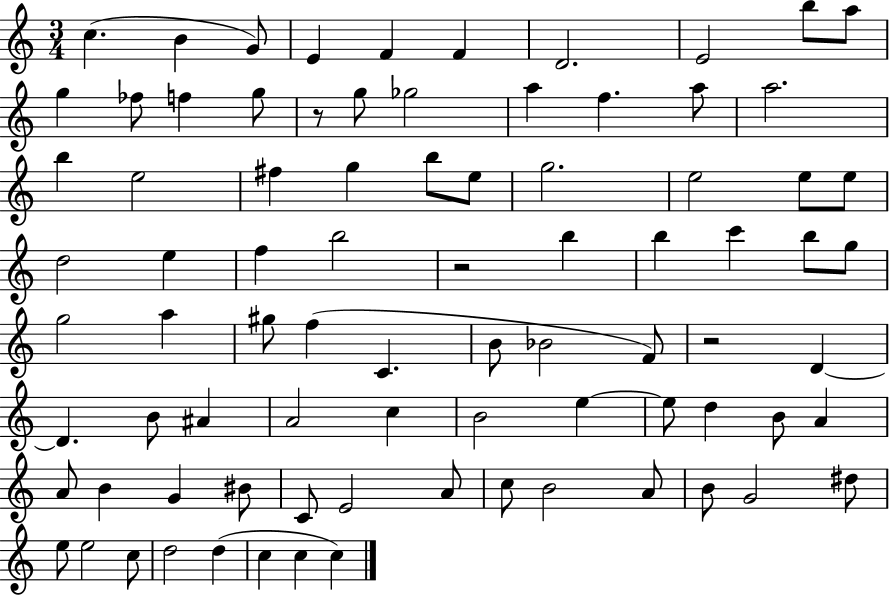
C5/q. B4/q G4/e E4/q F4/q F4/q D4/h. E4/h B5/e A5/e G5/q Fb5/e F5/q G5/e R/e G5/e Gb5/h A5/q F5/q. A5/e A5/h. B5/q E5/h F#5/q G5/q B5/e E5/e G5/h. E5/h E5/e E5/e D5/h E5/q F5/q B5/h R/h B5/q B5/q C6/q B5/e G5/e G5/h A5/q G#5/e F5/q C4/q. B4/e Bb4/h F4/e R/h D4/q D4/q. B4/e A#4/q A4/h C5/q B4/h E5/q E5/e D5/q B4/e A4/q A4/e B4/q G4/q B#4/e C4/e E4/h A4/e C5/e B4/h A4/e B4/e G4/h D#5/e E5/e E5/h C5/e D5/h D5/q C5/q C5/q C5/q